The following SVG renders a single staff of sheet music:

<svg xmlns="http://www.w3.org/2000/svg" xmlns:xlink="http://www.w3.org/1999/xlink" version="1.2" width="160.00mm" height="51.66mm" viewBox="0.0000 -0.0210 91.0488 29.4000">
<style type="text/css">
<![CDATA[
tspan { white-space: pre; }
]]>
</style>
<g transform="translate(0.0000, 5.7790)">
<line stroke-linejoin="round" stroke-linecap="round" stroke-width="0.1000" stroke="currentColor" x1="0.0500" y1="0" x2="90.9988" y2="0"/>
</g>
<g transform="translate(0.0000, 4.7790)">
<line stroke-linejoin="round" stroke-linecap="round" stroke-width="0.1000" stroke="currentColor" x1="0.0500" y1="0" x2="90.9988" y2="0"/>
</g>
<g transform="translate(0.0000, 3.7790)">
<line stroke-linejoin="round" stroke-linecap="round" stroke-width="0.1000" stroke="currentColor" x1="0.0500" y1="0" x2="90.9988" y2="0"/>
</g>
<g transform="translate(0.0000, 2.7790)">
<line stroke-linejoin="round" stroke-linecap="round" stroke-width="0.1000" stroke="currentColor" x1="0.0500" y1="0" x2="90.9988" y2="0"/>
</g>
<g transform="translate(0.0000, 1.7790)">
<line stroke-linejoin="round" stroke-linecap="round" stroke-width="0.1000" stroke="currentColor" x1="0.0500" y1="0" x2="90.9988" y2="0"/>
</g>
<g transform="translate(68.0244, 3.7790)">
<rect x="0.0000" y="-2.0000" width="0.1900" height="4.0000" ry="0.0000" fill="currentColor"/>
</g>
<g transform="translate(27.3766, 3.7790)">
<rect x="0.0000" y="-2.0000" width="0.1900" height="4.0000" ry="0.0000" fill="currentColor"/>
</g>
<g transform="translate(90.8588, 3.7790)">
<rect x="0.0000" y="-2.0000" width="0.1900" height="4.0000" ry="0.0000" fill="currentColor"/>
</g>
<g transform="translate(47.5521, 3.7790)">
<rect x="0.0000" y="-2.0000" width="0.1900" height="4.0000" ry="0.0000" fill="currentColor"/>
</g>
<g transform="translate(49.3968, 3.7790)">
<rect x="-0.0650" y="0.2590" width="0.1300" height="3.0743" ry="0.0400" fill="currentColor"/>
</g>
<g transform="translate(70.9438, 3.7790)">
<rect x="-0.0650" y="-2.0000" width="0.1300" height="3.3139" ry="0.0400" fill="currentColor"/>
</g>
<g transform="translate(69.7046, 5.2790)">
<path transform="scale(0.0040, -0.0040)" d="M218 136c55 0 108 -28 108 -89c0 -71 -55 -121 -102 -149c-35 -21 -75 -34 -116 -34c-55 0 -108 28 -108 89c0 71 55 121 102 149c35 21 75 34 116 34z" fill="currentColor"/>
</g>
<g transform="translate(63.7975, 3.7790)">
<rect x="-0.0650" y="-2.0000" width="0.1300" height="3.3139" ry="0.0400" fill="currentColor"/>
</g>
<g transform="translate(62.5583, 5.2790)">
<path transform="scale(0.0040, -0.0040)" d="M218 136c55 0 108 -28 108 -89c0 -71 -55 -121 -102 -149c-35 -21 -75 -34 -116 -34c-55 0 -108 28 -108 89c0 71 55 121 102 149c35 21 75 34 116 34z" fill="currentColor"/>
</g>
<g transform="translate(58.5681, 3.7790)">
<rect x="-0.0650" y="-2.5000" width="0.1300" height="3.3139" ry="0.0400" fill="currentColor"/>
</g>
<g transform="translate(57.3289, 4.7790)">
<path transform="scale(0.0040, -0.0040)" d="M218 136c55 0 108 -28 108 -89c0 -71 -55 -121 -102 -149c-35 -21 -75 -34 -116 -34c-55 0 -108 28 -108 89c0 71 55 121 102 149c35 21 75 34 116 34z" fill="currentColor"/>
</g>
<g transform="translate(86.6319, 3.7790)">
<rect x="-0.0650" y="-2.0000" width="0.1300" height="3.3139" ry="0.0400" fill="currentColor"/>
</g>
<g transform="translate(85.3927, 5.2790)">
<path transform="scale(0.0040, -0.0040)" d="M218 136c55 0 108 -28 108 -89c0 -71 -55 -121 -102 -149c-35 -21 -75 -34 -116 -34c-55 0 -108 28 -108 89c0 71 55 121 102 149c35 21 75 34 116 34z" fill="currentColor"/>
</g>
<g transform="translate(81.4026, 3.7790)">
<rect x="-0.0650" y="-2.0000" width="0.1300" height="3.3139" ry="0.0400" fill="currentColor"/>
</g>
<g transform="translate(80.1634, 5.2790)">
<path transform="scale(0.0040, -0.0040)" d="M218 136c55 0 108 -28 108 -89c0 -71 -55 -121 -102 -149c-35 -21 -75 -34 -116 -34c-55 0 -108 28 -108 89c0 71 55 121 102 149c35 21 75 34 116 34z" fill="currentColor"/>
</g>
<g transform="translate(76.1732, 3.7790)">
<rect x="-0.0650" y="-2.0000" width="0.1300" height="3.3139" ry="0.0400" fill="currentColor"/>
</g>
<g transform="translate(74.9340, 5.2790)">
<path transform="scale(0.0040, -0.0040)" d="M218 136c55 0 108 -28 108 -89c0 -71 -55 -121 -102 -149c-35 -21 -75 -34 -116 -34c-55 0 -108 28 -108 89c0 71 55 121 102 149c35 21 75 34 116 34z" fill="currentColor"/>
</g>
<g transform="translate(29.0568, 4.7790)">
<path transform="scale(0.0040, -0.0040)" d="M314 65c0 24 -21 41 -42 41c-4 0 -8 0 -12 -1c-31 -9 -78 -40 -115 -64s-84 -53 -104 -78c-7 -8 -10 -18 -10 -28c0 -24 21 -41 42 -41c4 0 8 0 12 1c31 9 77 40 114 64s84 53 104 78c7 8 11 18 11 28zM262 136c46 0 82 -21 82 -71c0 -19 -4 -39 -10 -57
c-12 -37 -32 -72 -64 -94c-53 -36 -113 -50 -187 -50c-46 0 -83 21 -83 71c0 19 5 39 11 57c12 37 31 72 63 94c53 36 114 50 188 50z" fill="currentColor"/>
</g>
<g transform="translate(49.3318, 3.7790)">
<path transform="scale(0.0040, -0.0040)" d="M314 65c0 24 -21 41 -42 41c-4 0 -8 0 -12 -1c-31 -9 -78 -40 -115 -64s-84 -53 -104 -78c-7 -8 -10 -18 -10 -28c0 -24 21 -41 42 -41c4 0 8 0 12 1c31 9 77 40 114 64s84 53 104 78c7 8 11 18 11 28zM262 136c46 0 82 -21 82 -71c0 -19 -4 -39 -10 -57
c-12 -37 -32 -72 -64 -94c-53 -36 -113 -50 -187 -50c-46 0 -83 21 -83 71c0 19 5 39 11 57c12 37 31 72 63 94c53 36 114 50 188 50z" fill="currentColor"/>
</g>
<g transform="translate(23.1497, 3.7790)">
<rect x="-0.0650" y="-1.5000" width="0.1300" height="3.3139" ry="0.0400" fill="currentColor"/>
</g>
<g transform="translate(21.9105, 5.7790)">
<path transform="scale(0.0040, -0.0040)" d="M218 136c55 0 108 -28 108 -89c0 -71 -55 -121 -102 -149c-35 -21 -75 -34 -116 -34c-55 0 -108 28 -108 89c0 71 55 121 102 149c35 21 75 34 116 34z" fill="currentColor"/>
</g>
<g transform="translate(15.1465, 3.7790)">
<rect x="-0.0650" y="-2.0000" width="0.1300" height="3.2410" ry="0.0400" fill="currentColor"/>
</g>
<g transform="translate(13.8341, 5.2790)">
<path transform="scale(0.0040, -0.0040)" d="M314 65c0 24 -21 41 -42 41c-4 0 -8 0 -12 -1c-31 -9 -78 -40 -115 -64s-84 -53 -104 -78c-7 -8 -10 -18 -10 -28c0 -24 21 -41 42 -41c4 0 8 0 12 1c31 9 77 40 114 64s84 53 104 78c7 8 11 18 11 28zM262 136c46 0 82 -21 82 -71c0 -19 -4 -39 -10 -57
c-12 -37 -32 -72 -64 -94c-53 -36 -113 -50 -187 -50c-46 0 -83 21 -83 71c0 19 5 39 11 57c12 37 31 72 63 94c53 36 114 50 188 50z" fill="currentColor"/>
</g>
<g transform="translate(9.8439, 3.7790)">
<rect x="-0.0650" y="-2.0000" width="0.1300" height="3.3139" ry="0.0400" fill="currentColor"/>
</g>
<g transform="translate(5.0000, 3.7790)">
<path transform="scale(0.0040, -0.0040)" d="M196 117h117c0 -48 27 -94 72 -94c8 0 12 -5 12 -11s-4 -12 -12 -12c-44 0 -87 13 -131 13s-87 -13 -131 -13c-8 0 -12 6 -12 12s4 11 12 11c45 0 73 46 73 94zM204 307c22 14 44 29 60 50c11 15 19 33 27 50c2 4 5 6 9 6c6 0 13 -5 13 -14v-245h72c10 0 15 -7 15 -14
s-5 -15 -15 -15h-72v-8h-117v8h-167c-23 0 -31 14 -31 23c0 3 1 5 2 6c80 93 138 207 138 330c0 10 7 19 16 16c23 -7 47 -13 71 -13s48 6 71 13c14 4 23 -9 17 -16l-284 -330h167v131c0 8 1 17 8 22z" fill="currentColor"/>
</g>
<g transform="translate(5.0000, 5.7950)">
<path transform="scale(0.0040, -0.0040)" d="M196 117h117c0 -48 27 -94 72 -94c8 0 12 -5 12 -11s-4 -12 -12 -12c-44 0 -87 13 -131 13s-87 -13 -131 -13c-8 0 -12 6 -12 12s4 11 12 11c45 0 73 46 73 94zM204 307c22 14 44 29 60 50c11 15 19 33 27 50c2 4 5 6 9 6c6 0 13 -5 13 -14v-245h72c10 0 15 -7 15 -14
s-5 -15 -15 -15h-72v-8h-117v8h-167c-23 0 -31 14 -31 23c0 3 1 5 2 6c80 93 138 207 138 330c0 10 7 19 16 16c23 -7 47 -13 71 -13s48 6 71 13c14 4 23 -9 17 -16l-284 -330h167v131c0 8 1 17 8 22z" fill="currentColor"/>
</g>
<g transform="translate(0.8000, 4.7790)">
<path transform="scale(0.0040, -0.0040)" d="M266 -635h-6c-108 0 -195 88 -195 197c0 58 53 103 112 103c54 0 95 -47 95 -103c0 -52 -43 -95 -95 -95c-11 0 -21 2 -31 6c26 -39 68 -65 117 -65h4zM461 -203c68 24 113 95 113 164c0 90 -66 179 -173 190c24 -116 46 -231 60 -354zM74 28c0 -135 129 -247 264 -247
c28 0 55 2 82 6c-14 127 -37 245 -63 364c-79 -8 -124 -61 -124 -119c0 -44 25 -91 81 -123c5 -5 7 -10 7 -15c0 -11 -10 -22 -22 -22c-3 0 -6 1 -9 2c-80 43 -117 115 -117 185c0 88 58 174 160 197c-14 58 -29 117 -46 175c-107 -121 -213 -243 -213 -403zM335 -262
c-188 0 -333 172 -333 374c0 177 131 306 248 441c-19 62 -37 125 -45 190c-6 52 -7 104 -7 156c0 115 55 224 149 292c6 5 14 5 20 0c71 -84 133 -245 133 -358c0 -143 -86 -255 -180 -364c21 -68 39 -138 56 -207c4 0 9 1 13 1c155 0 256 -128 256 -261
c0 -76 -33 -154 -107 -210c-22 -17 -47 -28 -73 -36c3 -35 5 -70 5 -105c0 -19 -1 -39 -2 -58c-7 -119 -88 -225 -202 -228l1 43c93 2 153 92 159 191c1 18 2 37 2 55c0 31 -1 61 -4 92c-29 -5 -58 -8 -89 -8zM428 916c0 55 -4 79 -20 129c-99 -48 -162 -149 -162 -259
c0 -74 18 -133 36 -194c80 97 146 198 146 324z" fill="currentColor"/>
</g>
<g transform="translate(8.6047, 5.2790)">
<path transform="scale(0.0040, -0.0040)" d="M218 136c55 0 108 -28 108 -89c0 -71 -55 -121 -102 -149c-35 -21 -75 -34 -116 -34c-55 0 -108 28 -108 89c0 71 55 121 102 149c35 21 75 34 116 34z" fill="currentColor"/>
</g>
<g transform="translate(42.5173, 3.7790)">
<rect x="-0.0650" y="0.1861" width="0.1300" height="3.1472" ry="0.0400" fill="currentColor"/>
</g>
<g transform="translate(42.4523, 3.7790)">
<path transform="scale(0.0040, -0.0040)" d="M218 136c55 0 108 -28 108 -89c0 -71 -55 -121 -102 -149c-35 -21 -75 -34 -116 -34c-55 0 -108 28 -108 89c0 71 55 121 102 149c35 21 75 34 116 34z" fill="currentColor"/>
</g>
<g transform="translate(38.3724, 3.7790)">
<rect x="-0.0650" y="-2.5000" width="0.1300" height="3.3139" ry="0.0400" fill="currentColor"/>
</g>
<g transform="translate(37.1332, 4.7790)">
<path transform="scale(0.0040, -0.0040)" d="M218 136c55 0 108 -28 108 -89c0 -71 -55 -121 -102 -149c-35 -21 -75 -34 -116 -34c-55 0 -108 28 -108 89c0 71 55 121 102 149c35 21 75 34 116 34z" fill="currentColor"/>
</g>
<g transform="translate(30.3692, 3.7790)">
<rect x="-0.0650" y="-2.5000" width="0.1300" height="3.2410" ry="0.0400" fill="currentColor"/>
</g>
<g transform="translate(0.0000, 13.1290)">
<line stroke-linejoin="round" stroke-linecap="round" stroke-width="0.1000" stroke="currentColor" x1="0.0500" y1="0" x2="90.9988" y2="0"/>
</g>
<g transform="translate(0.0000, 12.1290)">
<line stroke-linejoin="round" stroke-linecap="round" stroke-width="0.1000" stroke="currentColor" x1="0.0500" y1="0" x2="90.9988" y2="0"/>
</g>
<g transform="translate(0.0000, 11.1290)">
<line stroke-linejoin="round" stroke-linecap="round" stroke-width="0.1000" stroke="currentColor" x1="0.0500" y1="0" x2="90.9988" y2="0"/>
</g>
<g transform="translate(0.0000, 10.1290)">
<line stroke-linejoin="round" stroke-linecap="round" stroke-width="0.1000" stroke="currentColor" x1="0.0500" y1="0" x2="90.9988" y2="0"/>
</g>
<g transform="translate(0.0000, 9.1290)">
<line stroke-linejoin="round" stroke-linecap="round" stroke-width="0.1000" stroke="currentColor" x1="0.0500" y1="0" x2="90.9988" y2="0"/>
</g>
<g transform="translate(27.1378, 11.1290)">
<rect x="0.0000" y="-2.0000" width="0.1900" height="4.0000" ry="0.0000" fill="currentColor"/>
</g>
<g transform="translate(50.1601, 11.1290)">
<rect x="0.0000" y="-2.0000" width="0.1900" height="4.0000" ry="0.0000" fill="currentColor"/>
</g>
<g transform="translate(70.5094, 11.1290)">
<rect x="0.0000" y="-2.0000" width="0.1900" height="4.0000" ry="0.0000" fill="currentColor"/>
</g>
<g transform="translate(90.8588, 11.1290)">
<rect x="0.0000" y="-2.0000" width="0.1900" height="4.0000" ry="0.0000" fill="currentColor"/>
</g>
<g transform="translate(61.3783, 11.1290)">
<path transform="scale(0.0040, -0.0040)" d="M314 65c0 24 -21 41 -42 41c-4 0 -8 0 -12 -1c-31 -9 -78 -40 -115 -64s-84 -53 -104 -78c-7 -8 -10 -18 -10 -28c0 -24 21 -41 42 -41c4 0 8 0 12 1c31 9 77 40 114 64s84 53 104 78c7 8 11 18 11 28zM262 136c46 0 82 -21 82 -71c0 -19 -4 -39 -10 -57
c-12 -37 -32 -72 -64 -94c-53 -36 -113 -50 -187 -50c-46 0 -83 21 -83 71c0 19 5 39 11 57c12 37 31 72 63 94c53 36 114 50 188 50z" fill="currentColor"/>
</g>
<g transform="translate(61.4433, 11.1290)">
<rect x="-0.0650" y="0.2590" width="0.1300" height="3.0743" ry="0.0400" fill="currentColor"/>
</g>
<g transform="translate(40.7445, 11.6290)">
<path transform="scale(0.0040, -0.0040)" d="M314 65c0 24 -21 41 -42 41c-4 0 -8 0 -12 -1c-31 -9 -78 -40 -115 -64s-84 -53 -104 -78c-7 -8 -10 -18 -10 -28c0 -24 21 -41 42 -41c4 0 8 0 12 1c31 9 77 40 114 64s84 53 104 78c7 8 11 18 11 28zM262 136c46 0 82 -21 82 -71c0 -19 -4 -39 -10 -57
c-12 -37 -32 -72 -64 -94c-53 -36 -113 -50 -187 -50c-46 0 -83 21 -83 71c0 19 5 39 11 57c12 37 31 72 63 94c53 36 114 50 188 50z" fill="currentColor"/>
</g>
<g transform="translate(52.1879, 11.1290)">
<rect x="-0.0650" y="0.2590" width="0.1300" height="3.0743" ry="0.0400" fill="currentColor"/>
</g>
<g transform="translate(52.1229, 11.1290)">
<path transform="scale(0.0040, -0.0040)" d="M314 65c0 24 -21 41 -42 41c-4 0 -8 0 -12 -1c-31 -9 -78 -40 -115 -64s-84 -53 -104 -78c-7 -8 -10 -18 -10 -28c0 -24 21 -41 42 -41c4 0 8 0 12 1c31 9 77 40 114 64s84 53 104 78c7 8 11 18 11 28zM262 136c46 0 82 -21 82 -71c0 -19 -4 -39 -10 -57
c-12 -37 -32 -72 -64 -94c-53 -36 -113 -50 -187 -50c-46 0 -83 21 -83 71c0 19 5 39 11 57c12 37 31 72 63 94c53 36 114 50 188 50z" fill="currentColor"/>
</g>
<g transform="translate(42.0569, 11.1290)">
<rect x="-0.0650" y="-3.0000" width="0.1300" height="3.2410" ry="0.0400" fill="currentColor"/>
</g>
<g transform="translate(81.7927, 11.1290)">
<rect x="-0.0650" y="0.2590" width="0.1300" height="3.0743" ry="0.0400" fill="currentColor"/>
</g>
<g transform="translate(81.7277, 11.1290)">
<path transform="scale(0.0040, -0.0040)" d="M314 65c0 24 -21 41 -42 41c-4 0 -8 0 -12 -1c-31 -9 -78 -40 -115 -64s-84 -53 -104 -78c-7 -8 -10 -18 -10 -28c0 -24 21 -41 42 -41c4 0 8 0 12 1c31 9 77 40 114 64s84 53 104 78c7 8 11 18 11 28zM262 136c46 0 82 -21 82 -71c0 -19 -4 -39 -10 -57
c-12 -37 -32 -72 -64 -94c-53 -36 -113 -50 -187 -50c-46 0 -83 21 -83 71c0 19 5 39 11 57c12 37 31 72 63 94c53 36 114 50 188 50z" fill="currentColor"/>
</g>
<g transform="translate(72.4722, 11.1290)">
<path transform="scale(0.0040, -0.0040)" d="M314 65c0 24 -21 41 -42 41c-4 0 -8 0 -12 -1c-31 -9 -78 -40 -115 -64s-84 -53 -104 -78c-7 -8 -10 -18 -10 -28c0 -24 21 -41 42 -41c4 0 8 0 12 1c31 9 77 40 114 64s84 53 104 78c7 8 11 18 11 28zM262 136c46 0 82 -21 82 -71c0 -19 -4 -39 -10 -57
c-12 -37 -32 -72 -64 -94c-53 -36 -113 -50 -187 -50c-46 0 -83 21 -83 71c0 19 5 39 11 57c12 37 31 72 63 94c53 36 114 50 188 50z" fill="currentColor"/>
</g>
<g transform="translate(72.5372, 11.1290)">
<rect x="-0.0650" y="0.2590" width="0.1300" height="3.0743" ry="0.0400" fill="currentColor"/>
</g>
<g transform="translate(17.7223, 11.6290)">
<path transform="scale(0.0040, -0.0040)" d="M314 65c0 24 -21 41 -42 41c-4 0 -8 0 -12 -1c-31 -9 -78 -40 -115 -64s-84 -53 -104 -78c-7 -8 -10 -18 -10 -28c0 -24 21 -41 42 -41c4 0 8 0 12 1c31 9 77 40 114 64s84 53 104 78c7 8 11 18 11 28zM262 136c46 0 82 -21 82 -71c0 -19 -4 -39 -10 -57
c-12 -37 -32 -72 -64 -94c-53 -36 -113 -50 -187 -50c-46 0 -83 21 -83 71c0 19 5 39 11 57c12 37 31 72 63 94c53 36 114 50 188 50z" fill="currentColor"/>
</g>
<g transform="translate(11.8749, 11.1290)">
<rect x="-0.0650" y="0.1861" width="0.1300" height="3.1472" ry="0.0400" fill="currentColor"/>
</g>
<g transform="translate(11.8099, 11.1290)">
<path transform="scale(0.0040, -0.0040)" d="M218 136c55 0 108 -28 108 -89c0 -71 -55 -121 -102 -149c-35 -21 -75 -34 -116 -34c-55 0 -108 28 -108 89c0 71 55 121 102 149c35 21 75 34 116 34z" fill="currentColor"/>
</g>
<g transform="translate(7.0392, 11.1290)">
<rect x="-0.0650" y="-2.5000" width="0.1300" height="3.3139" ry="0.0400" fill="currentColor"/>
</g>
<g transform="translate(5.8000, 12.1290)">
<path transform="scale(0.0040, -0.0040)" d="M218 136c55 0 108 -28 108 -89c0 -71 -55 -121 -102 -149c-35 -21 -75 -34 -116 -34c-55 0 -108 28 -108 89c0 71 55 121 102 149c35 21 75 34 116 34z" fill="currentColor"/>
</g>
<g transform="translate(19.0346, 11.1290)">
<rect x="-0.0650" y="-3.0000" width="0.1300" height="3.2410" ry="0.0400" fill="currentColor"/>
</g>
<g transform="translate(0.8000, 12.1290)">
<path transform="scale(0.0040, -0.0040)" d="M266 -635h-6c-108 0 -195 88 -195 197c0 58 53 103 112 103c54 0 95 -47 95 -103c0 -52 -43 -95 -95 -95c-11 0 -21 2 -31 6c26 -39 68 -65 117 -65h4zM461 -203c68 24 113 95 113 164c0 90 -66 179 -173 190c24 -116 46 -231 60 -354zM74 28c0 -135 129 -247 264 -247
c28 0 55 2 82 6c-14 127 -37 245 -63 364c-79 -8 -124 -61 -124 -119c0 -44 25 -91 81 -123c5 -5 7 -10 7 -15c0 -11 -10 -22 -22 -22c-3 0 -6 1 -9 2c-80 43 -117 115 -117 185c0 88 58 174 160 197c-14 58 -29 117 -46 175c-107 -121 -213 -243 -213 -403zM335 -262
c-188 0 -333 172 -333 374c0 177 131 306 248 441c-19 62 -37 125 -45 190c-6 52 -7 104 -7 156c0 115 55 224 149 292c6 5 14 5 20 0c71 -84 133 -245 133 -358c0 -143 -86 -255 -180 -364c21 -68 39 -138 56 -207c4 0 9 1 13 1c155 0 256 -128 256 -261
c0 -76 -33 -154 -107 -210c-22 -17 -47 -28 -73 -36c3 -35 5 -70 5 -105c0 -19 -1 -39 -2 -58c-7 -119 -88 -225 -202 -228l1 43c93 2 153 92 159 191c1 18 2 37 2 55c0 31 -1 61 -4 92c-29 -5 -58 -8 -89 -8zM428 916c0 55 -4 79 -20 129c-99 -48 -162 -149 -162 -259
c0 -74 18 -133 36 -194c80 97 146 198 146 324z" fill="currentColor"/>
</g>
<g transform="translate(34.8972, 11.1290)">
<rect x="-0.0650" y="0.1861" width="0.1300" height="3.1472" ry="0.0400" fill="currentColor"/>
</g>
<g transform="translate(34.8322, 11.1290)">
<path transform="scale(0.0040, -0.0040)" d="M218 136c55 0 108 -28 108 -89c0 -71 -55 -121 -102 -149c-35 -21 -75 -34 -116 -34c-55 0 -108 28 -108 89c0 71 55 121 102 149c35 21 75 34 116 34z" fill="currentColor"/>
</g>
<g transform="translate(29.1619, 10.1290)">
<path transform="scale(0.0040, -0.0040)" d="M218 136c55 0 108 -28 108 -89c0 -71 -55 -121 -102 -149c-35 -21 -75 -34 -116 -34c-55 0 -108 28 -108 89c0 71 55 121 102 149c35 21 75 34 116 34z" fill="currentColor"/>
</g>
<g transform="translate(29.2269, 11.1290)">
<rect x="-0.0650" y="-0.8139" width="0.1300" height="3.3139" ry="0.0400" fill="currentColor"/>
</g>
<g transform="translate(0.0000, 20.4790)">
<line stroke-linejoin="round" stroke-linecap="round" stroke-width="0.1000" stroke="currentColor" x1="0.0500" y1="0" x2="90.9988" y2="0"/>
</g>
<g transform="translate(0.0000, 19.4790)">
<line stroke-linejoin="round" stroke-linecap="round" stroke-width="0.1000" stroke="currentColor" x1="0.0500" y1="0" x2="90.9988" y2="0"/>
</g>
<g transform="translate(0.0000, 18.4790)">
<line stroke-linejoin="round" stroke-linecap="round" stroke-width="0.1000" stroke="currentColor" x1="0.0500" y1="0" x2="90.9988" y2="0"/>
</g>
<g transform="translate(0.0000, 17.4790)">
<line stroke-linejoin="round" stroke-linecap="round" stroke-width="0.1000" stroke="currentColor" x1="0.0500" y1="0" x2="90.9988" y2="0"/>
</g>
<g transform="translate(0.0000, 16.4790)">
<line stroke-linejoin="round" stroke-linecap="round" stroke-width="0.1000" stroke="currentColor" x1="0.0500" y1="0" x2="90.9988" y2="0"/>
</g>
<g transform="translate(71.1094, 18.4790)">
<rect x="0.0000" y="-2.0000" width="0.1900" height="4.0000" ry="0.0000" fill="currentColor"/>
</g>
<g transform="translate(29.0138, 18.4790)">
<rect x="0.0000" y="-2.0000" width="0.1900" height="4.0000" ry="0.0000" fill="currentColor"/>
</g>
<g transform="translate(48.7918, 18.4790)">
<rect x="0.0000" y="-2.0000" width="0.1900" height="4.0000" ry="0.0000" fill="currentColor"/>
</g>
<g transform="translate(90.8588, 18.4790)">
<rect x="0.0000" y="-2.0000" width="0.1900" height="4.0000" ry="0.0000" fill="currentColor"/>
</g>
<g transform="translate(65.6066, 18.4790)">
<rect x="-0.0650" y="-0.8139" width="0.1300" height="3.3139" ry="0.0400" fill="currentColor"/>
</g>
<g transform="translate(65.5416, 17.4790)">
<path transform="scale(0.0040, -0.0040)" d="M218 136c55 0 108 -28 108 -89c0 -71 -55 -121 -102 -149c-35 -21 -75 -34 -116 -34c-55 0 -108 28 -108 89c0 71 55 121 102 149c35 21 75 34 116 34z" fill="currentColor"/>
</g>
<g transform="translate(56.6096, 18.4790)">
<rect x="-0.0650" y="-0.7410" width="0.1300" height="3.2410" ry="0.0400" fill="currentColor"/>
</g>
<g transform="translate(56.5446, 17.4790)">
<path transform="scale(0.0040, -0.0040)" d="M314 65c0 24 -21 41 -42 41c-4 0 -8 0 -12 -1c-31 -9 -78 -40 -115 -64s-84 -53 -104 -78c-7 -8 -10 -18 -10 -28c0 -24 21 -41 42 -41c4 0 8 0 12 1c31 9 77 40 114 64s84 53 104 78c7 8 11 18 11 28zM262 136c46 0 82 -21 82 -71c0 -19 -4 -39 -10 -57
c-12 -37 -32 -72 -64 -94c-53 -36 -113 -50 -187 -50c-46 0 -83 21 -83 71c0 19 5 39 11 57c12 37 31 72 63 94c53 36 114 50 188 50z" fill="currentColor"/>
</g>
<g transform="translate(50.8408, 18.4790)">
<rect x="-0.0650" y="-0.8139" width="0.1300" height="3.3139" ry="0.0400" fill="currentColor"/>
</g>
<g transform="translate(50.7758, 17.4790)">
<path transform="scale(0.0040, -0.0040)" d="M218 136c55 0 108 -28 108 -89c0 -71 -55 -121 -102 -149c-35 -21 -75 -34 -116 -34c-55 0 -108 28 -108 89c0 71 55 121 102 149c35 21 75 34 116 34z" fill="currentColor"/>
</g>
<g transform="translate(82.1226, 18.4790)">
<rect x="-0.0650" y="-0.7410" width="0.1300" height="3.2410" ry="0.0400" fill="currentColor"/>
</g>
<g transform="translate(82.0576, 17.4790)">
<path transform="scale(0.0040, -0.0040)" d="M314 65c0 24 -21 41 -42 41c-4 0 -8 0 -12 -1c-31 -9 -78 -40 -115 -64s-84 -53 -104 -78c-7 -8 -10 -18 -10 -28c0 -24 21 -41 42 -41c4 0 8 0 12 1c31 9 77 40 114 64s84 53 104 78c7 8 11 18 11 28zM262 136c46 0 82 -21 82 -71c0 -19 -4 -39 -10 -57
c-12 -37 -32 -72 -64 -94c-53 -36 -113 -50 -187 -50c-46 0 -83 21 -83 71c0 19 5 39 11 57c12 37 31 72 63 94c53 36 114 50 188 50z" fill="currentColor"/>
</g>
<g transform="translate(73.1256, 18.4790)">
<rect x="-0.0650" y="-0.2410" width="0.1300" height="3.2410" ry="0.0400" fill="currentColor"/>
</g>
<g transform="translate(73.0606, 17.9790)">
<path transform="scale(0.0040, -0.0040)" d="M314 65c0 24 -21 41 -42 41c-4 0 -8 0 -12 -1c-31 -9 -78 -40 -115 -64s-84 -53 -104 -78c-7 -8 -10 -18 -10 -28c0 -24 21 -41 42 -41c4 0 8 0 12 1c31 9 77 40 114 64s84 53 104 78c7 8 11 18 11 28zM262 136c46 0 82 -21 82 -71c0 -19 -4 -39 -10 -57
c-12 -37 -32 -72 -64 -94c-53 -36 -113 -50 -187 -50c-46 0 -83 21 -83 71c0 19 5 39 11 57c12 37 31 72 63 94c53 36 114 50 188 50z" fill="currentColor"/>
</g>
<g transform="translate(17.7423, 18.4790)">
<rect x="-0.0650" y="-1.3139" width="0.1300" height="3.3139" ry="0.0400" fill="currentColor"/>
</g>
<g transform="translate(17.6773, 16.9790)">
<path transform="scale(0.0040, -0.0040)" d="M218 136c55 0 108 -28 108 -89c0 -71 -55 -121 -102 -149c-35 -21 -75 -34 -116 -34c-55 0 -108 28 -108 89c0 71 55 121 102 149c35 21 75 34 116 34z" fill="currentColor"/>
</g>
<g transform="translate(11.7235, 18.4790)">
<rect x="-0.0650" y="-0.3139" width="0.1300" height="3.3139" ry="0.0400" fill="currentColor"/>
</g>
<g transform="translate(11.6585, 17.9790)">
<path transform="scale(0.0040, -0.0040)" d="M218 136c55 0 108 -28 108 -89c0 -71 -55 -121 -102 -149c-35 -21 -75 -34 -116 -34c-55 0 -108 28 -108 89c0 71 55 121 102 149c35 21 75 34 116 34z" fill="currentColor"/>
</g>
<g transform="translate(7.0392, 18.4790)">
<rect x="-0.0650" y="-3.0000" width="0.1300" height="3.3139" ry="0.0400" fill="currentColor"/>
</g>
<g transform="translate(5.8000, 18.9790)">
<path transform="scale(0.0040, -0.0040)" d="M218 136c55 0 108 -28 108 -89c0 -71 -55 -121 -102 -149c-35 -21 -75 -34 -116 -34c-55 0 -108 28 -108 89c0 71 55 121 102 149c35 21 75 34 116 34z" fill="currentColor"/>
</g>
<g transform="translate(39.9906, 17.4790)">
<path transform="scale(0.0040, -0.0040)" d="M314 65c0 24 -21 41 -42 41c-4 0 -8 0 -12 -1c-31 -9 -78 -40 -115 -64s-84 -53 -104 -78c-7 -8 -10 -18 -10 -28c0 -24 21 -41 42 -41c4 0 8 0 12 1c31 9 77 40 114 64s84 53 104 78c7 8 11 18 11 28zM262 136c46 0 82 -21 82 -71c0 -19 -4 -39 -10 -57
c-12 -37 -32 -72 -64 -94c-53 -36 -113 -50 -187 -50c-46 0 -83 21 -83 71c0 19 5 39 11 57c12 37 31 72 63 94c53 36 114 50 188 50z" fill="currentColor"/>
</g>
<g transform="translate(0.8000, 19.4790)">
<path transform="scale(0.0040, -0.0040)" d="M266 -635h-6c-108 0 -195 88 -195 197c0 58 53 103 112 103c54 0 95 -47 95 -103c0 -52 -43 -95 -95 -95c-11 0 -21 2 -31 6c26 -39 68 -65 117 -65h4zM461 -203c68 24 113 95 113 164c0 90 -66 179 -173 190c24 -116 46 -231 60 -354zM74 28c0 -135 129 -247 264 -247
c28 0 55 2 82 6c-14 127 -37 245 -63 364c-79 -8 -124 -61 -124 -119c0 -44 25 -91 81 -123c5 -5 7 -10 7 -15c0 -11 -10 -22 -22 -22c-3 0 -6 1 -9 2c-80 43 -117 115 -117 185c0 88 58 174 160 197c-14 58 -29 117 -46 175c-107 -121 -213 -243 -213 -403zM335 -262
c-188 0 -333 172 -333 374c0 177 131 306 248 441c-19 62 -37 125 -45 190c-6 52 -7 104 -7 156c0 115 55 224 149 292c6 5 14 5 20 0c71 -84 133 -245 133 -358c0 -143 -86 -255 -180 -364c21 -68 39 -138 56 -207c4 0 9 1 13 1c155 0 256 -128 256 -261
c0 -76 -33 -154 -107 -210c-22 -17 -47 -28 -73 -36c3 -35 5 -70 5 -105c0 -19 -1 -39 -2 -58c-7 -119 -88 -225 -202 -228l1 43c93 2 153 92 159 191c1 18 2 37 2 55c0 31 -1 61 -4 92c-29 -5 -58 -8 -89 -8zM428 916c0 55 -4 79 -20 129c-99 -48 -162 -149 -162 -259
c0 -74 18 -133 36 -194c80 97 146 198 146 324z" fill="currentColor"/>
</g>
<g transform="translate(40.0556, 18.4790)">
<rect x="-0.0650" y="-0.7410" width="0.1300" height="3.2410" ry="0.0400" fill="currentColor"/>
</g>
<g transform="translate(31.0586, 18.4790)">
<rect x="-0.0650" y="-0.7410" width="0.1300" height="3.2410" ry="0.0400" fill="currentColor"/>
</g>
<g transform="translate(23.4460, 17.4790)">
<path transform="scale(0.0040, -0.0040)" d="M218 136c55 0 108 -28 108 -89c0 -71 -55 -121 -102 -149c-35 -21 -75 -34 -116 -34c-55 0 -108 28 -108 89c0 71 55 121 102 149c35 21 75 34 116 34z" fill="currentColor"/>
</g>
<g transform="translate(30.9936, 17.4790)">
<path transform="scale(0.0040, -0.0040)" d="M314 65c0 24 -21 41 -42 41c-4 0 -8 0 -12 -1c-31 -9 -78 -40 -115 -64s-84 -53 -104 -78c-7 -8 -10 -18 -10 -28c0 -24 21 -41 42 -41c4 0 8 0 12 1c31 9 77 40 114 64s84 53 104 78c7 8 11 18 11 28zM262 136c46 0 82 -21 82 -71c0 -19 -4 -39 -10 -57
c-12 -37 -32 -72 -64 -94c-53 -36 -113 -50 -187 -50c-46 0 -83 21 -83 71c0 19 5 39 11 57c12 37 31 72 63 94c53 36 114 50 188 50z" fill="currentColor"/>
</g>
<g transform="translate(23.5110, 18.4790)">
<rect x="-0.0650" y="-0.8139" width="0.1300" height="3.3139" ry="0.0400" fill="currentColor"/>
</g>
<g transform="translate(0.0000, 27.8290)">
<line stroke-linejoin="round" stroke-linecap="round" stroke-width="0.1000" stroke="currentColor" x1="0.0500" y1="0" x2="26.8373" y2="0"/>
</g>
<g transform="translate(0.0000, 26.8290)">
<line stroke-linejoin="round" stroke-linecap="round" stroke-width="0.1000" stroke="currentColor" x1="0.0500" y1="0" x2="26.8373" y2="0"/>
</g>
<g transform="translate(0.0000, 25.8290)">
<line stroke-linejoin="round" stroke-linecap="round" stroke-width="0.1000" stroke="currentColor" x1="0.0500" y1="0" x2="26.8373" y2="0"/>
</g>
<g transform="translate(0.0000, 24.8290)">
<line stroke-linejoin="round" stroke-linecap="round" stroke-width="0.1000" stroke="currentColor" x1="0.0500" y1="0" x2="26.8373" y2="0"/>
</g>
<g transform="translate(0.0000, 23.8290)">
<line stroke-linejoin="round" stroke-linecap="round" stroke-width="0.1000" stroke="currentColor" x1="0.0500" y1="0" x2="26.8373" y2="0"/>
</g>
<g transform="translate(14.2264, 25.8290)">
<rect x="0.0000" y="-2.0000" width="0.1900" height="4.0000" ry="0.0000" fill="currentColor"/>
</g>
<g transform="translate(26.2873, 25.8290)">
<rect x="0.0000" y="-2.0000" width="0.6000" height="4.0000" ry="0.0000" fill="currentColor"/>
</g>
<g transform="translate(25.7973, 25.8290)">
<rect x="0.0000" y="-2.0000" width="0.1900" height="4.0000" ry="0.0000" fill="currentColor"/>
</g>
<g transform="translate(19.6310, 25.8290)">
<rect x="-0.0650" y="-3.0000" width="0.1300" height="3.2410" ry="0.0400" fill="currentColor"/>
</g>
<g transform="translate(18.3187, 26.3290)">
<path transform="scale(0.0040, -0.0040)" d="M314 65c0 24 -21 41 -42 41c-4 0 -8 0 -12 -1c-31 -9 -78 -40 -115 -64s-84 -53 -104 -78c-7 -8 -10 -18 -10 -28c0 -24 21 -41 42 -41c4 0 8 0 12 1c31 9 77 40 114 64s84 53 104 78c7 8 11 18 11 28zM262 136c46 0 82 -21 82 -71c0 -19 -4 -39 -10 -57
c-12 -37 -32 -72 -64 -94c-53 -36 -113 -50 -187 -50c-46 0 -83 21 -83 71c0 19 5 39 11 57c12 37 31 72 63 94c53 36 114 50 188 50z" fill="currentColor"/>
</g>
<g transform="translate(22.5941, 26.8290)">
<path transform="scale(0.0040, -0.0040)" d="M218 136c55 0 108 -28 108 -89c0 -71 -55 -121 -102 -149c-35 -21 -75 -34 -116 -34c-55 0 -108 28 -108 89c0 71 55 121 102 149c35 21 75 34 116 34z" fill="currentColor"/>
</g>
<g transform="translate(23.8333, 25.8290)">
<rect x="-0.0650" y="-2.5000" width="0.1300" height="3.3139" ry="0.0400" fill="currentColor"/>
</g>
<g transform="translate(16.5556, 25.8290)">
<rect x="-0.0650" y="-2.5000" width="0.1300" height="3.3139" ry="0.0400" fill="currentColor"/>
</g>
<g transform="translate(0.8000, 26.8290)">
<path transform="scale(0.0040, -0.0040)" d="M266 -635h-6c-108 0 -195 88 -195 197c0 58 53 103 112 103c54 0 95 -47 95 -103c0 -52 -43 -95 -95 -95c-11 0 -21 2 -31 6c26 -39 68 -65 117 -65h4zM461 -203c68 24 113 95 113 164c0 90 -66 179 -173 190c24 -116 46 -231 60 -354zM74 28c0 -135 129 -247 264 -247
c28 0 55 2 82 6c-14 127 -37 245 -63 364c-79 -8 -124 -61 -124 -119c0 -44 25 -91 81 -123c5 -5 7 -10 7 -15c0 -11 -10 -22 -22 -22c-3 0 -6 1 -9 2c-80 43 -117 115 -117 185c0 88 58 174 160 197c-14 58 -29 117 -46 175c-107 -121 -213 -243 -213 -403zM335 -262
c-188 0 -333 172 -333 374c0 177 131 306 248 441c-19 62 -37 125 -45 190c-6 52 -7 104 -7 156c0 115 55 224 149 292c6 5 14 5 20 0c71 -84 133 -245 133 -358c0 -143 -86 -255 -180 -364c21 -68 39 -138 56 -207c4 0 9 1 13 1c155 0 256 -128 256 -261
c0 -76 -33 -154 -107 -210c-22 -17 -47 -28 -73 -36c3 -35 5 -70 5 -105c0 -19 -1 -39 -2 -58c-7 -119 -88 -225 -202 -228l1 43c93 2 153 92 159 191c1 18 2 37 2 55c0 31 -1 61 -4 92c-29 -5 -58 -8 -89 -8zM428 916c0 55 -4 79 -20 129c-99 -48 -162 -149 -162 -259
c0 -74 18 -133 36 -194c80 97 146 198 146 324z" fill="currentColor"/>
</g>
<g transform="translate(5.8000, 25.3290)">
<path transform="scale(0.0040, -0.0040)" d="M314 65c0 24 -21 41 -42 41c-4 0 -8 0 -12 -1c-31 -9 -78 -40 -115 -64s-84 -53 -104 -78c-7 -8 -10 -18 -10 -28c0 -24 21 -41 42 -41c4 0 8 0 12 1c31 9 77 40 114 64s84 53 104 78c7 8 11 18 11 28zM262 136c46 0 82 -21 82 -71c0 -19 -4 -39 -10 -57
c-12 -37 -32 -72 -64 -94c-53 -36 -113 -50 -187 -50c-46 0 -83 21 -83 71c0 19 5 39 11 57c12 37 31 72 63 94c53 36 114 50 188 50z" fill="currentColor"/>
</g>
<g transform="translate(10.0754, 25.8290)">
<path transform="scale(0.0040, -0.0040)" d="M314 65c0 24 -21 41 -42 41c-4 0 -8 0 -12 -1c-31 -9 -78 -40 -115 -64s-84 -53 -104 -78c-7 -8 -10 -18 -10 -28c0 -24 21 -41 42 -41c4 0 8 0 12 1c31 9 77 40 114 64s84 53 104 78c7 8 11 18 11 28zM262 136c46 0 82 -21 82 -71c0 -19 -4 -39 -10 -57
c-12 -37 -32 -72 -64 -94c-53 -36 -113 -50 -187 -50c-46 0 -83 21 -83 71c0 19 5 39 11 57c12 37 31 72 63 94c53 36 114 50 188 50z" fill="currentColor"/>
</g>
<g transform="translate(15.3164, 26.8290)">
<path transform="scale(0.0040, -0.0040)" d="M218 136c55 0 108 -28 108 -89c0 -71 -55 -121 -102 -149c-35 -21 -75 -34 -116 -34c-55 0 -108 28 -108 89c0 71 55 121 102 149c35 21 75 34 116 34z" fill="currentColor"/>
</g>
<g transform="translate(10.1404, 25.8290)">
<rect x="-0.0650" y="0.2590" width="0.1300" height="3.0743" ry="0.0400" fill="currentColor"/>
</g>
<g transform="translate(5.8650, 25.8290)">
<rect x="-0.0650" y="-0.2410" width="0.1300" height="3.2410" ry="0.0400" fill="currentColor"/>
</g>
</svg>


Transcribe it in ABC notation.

X:1
T:
M:4/4
L:1/8
K:C
F2 F4 E2 | G4 G2 B2 | B4 G2 F2 | F2 F2 F2 F2 |
G2 B2 A4 | d2 B2 A4 | B4 B4 | B4 B4 |
A2 c2 e2 d2 | d4 d4 | d2 d4 d2 | c4 d4 |
c4 B4 | G2 A4 G2 |]